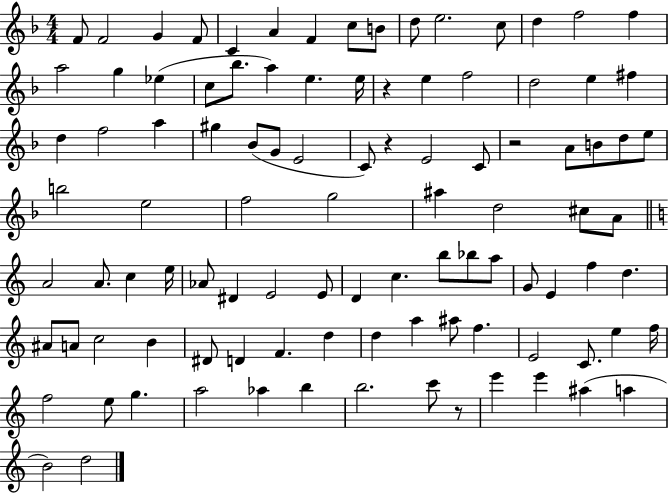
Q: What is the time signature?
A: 4/4